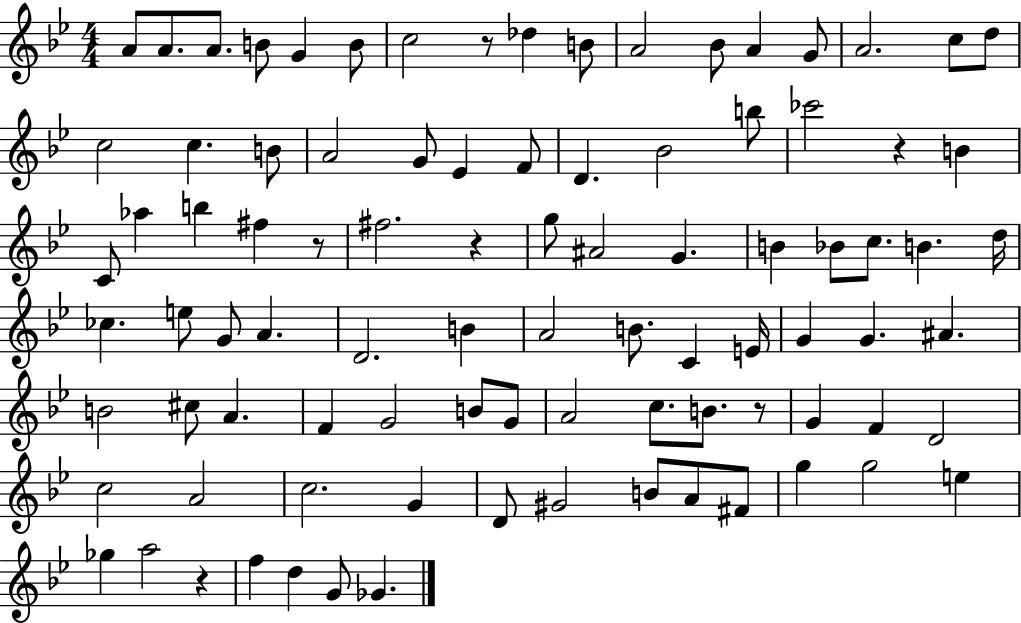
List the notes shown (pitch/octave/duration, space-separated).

A4/e A4/e. A4/e. B4/e G4/q B4/e C5/h R/e Db5/q B4/e A4/h Bb4/e A4/q G4/e A4/h. C5/e D5/e C5/h C5/q. B4/e A4/h G4/e Eb4/q F4/e D4/q. Bb4/h B5/e Cb6/h R/q B4/q C4/e Ab5/q B5/q F#5/q R/e F#5/h. R/q G5/e A#4/h G4/q. B4/q Bb4/e C5/e. B4/q. D5/s Cb5/q. E5/e G4/e A4/q. D4/h. B4/q A4/h B4/e. C4/q E4/s G4/q G4/q. A#4/q. B4/h C#5/e A4/q. F4/q G4/h B4/e G4/e A4/h C5/e. B4/e. R/e G4/q F4/q D4/h C5/h A4/h C5/h. G4/q D4/e G#4/h B4/e A4/e F#4/e G5/q G5/h E5/q Gb5/q A5/h R/q F5/q D5/q G4/e Gb4/q.